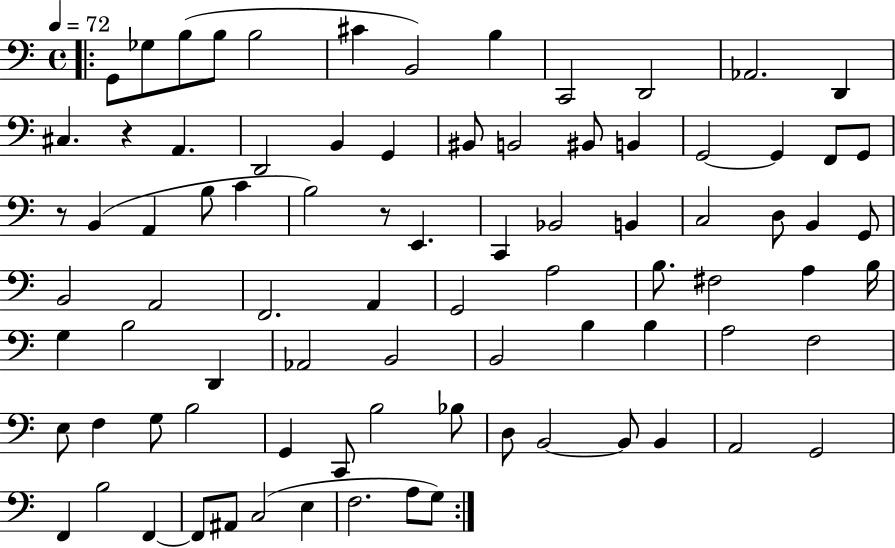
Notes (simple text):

G2/e Gb3/e B3/e B3/e B3/h C#4/q B2/h B3/q C2/h D2/h Ab2/h. D2/q C#3/q. R/q A2/q. D2/h B2/q G2/q B#2/e B2/h B#2/e B2/q G2/h G2/q F2/e G2/e R/e B2/q A2/q B3/e C4/q B3/h R/e E2/q. C2/q Bb2/h B2/q C3/h D3/e B2/q G2/e B2/h A2/h F2/h. A2/q G2/h A3/h B3/e. F#3/h A3/q B3/s G3/q B3/h D2/q Ab2/h B2/h B2/h B3/q B3/q A3/h F3/h E3/e F3/q G3/e B3/h G2/q C2/e B3/h Bb3/e D3/e B2/h B2/e B2/q A2/h G2/h F2/q B3/h F2/q F2/e A#2/e C3/h E3/q F3/h. A3/e G3/e